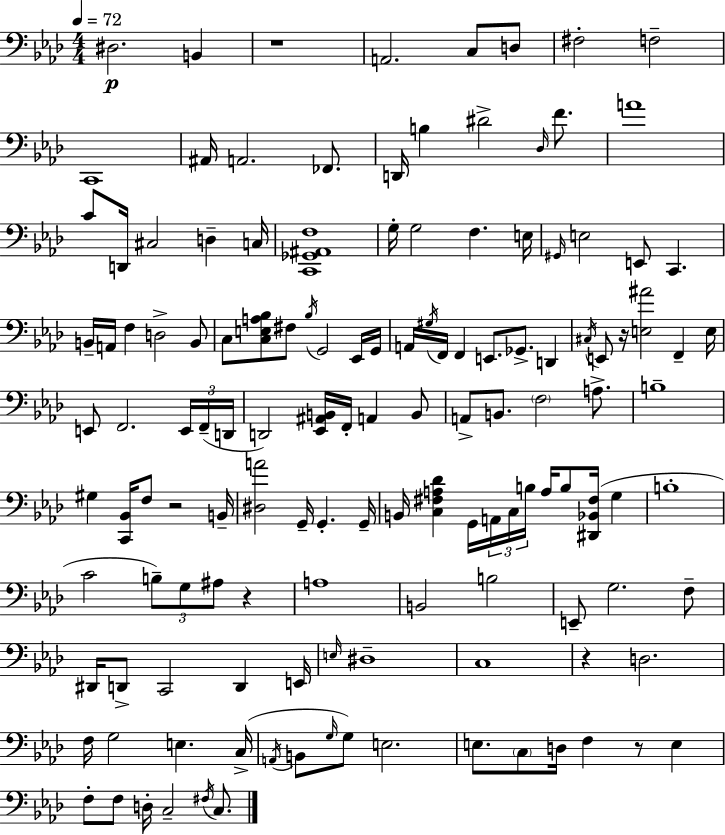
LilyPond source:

{
  \clef bass
  \numericTimeSignature
  \time 4/4
  \key f \minor
  \tempo 4 = 72
  dis2.\p b,4 | r1 | a,2. c8 d8 | fis2-. f2-- | \break c,1 | ais,16 a,2. fes,8. | d,16 b4 dis'2-> \grace { des16 } f'8. | a'1 | \break c'8 d,16 cis2 d4-- c16 | <c, ges, ais, f>1 | g16-. g2 f4. e16 | \grace { gis,16 } e2 e,8 c,4. | \break b,16-- a,16 f4 d2-> b,8 | c8 <c e a bes>8 fis8 \acciaccatura { bes16 } g,2 ees,16 g,16 | a,16 \acciaccatura { gis16 } f,16 f,4 e,8. ges,8.-> d,4 | \acciaccatura { cis16 } e,8 r16 <e ais'>2 f,4-- e16 | \break e,8 f,2. \tuplet 3/2 { e,16 f,16--( d,16 } | d,2) <ees, ais, b,>16 f,16-. a,4 b,8 | a,8-> b,8. \parenthesize f2 a8.-> | b1-- | \break gis4 <c, bes,>16 f8 r2 b,16-- | <dis a'>2 g,16-- g,4.-. g,16-- | b,16 <c fis a des'>4 g,16 \tuplet 3/2 { a,16 c16 b16 } a16 b8 <dis, bes, fis>16( g4 | b1-. | \break c'2 \tuplet 3/2 { b8--) g8 ais8 } r4 | a1 | b,2 b2 | e,8-- g2. f8-- | \break dis,16 d,8-> c,2 d,4 e,16 | \grace { e16 } dis1-- | c1 | r4 d2. | \break f16 g2 e4. c16->( | \acciaccatura { a,16 } b,8 \grace { g16 }) g8 e2. | e8. \parenthesize c8 d16 f4 r8 e4 | f8-. f8 d16-. c2-- \acciaccatura { fis16 } c8. | \break \bar "|."
}